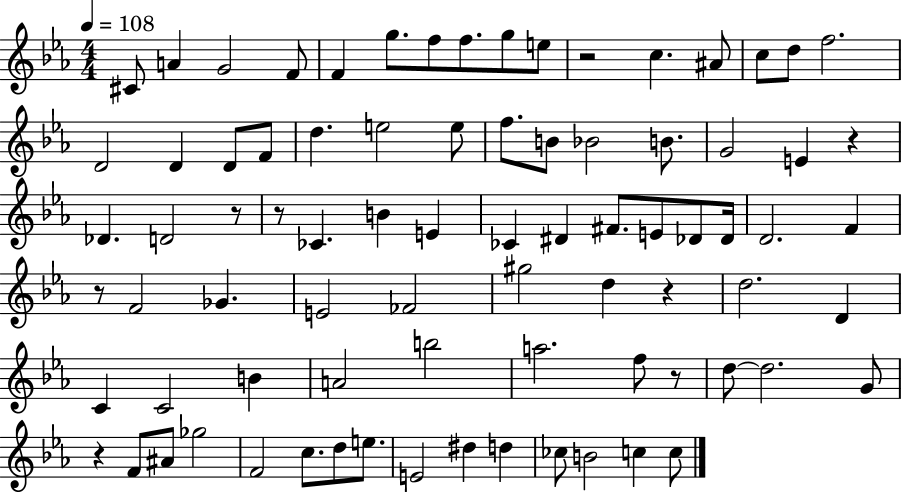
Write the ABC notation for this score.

X:1
T:
M:4/4
L:1/8
Q:1/4=108
K:Eb
^C =A2 G4 F | F2 g3/2 f f3/2 g =e | z4 c3 ^A | c d f6 |
D4 D2 D F | d3 =e4 =e | f3/2 =B _B4 =B3/2 | G4 =E2 z2 |
_D3 =D4 z | z _C3 =B2 =E2 | _C2 ^D2 ^F3/2 =E _D _D/2 | D6 F2 |
z F4 _G3 | =E4 _F4 | ^g4 d2 z2 | d6 D2 |
C2 C4 =B2 | =A4 =b4 | =a6 f z | d- d6 G |
z2 F ^A _g4 | F4 c3/2 d =e3/2 | =E4 ^d2 =d2 | _c =B4 =c2 =c |]